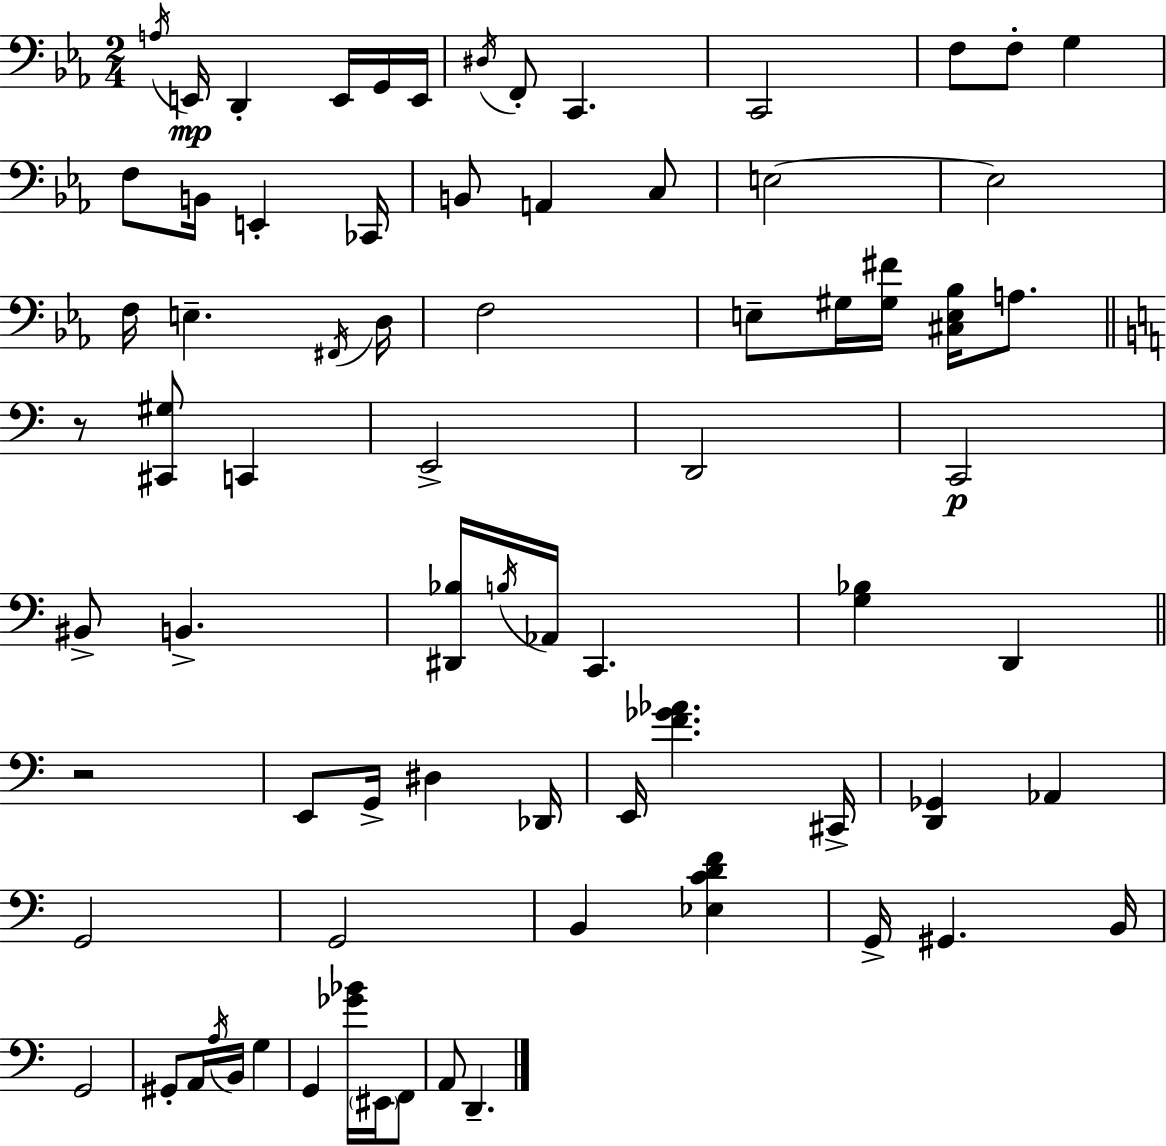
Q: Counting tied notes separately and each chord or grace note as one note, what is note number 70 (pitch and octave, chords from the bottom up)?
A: E#2